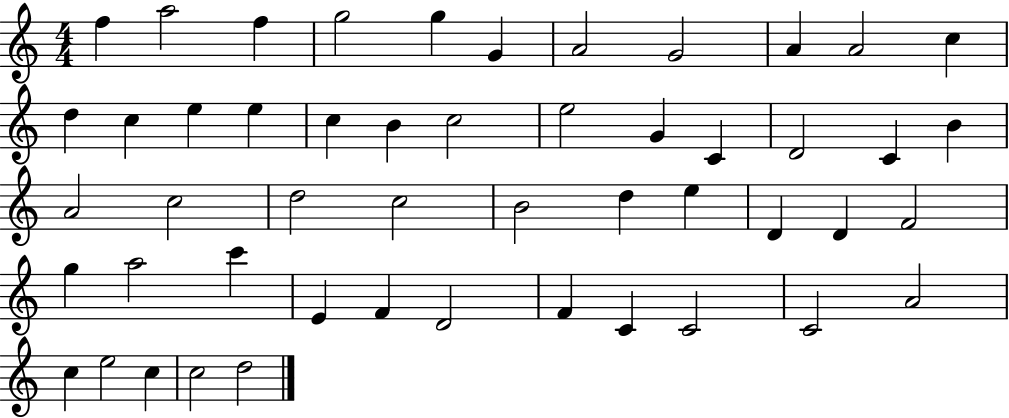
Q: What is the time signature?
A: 4/4